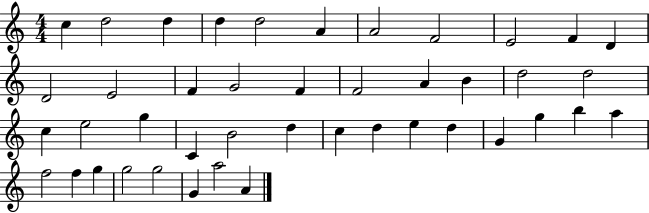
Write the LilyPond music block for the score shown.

{
  \clef treble
  \numericTimeSignature
  \time 4/4
  \key c \major
  c''4 d''2 d''4 | d''4 d''2 a'4 | a'2 f'2 | e'2 f'4 d'4 | \break d'2 e'2 | f'4 g'2 f'4 | f'2 a'4 b'4 | d''2 d''2 | \break c''4 e''2 g''4 | c'4 b'2 d''4 | c''4 d''4 e''4 d''4 | g'4 g''4 b''4 a''4 | \break f''2 f''4 g''4 | g''2 g''2 | g'4 a''2 a'4 | \bar "|."
}